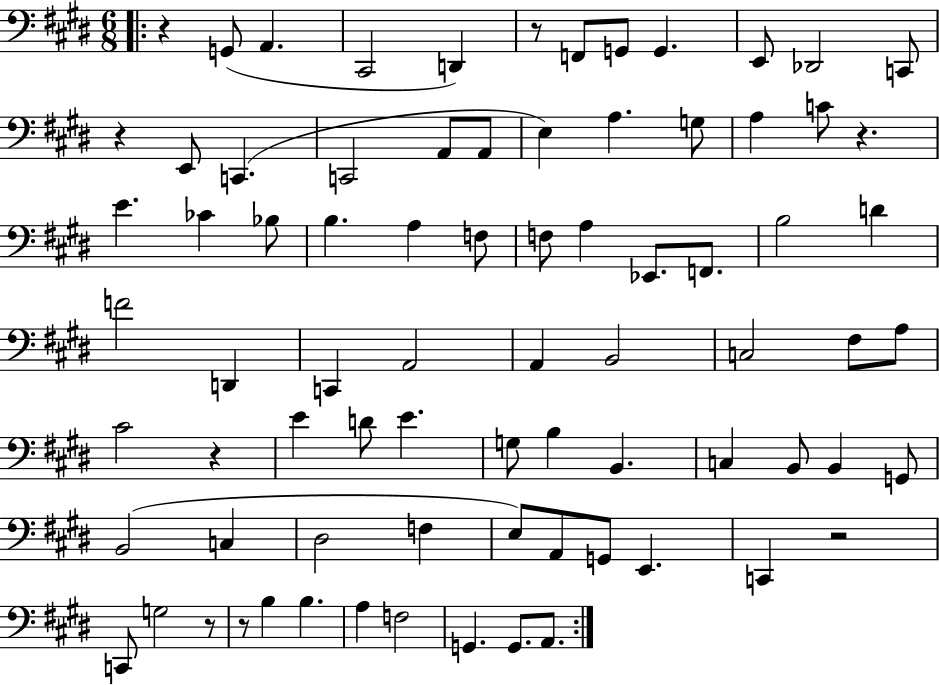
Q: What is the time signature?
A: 6/8